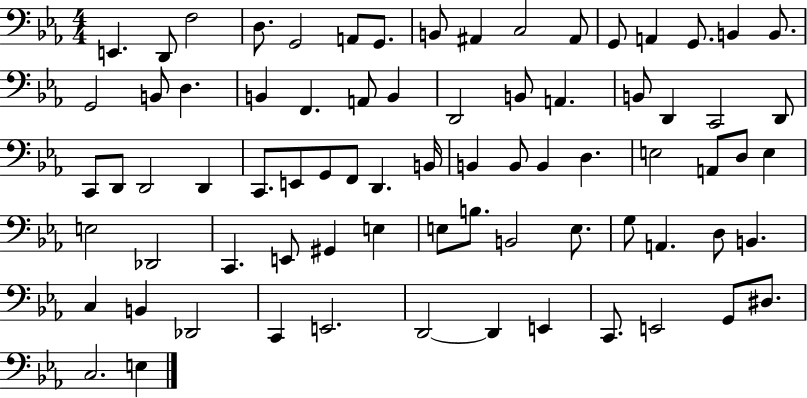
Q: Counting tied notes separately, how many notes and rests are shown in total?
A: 76